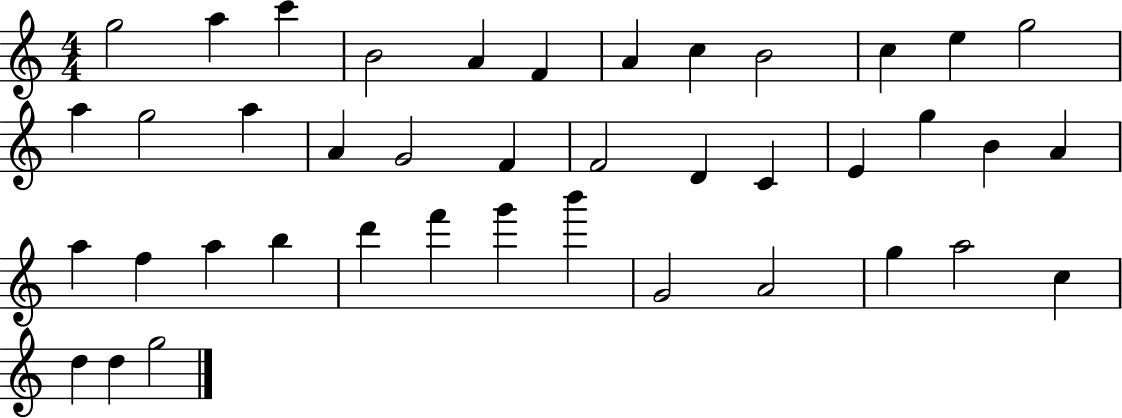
G5/h A5/q C6/q B4/h A4/q F4/q A4/q C5/q B4/h C5/q E5/q G5/h A5/q G5/h A5/q A4/q G4/h F4/q F4/h D4/q C4/q E4/q G5/q B4/q A4/q A5/q F5/q A5/q B5/q D6/q F6/q G6/q B6/q G4/h A4/h G5/q A5/h C5/q D5/q D5/q G5/h